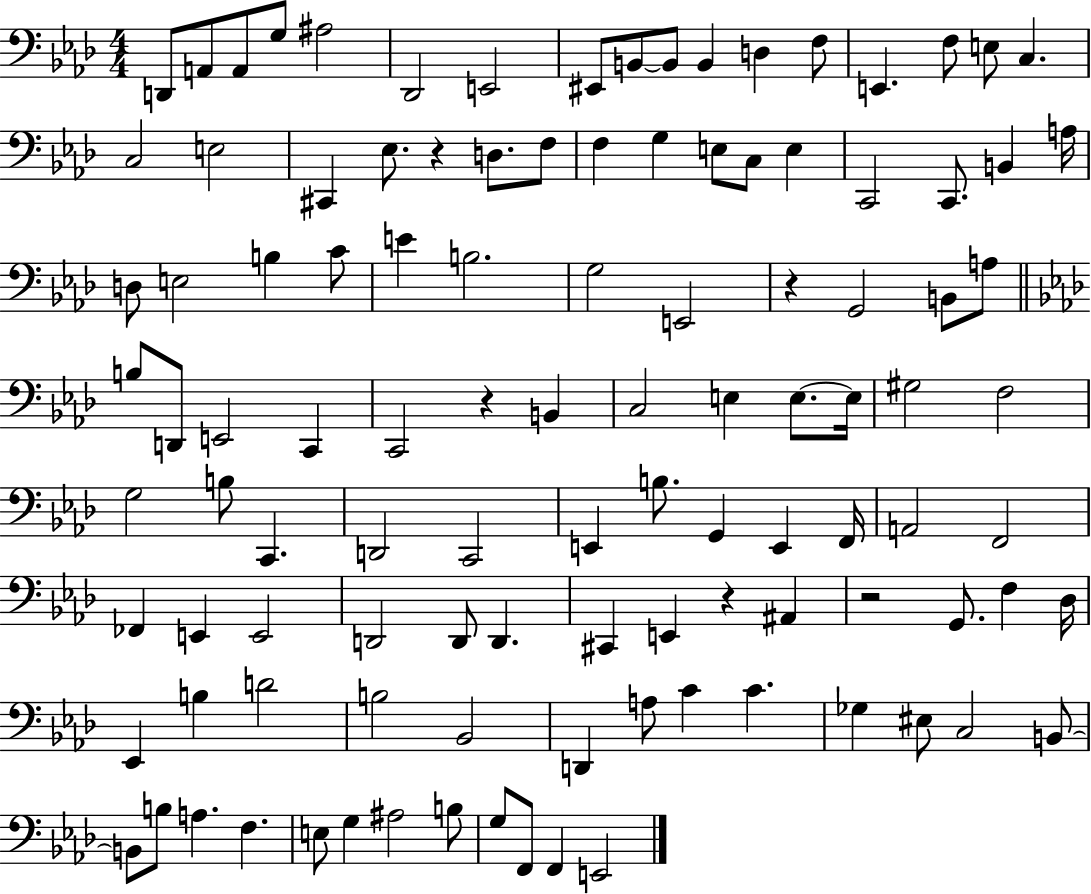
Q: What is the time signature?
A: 4/4